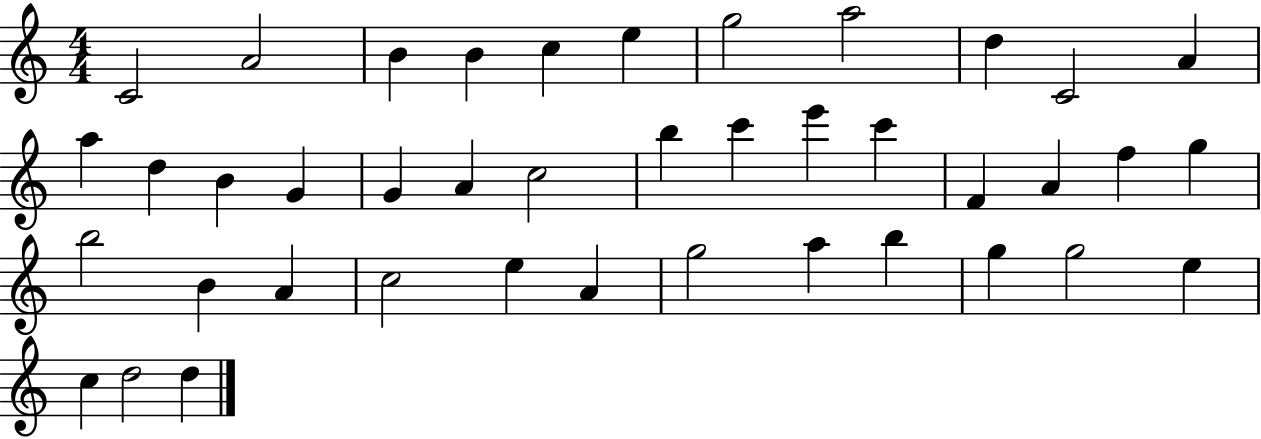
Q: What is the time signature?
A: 4/4